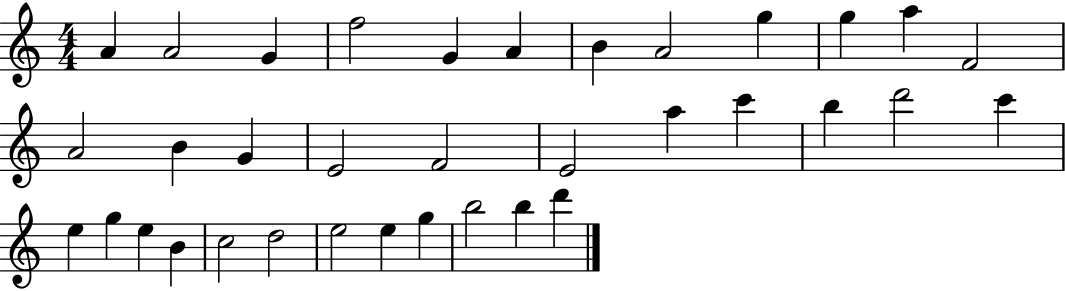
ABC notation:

X:1
T:
M:4/4
L:1/8
K:C
A2 A4 G2 | f4 G2 A2 | B2 A4 g2 | g2 a2 F4 |
A4 B2 G2 | E4 F4 | E4 a2 c'2 | b2 d'4 c'2 |
e2 g2 e2 B2 | c4 d4 | e4 e2 g2 | b4 b2 d'2 |]